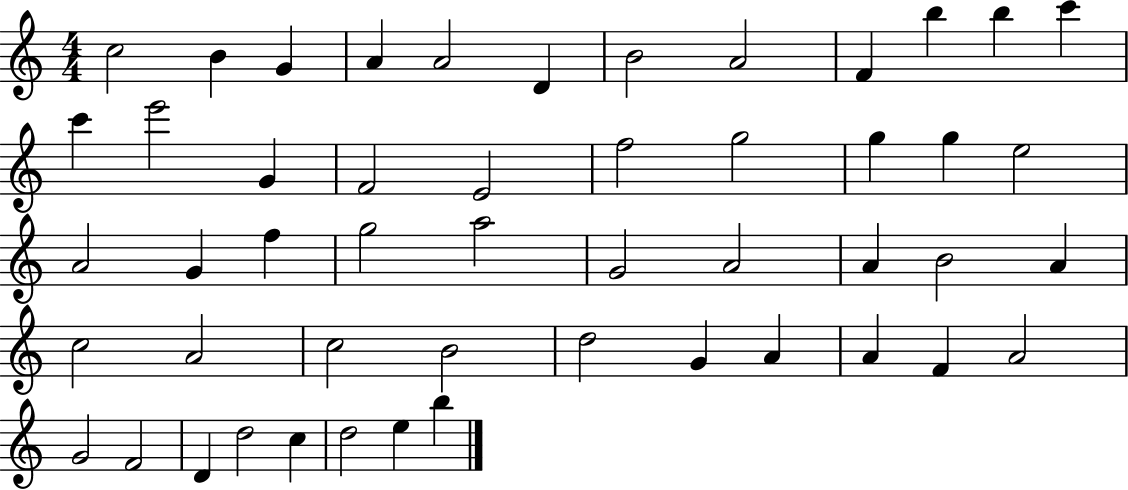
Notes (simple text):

C5/h B4/q G4/q A4/q A4/h D4/q B4/h A4/h F4/q B5/q B5/q C6/q C6/q E6/h G4/q F4/h E4/h F5/h G5/h G5/q G5/q E5/h A4/h G4/q F5/q G5/h A5/h G4/h A4/h A4/q B4/h A4/q C5/h A4/h C5/h B4/h D5/h G4/q A4/q A4/q F4/q A4/h G4/h F4/h D4/q D5/h C5/q D5/h E5/q B5/q